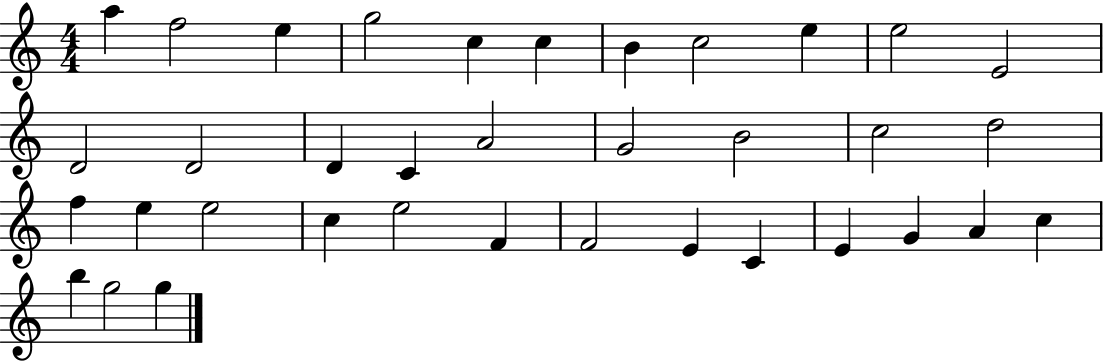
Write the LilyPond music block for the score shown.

{
  \clef treble
  \numericTimeSignature
  \time 4/4
  \key c \major
  a''4 f''2 e''4 | g''2 c''4 c''4 | b'4 c''2 e''4 | e''2 e'2 | \break d'2 d'2 | d'4 c'4 a'2 | g'2 b'2 | c''2 d''2 | \break f''4 e''4 e''2 | c''4 e''2 f'4 | f'2 e'4 c'4 | e'4 g'4 a'4 c''4 | \break b''4 g''2 g''4 | \bar "|."
}